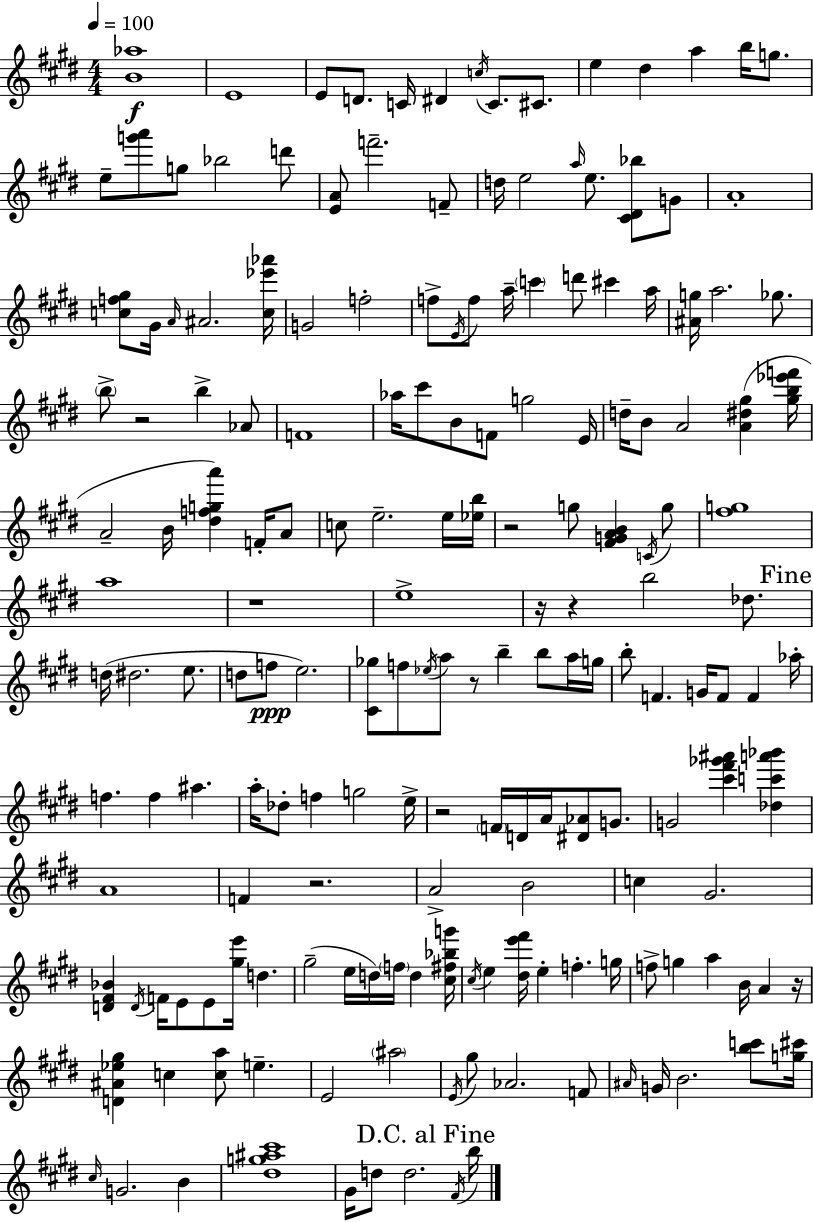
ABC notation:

X:1
T:
M:4/4
L:1/8
Q:1/4=100
K:E
!f![B_a]8 | E8 | E =D3/2 =C/2 ^D2 {/=c/2} =C3/2 ^C3/2 | e2 d2 a2 b/2 =g3/2 |
!tenuto!e [=g'a'] =g _b4 =d' | [EA] !tenuto!=f'6 !tenuto!=F | =d/2 e4 {a/2} e3/2 [C^D_b] =G | .A8 |
[=c=fg] G/2 {A/2} ^A6 [=c_e'_a']/2 | =G4 .=f4 | !accent!=f {/E/2} =f !tenuto!a/2 =c'2 =d' ^c'2 a/2 | [^A=g]/2 =a6 _g3/2 |
!accent!b z4 !accent!b2 _A | =F8 | _a/2 c' B =F =g4 E/2 | !tenuto!=d/2 B A4 ([A^dg]2 [gb_e'=f']/2 |
!tenuto!A4 B/2 [d=f=ga']2) .=F/2 A | =c !tenuto!e6 e/2 [_eb]/2 | z4 =g [F=GAB]2 {/=C/2} =g | [f=g]8 |
a8 | z8 | !accent!e8 | z/2 z2 b4 _d3/2 "^Fine"|
(=d/2 ^d6 e3/2 | =d !ppp!=f e6) | [C_g] =f {/_e/2} a z !tenuto!b2 b a/2 =g/2 | .b =F3 =G/2 =F =F2 ._a/2 |
=f3 =f2 ^a3 | .a/2 ._d =f2 =g4 !accent!e/2 | z4 =F/2 =D/2 A/2 [^D_A] =G3/2 | =G4 [c'f'_g'^a']2 [_d=c'=a'_b']2 |
A8 | =F2 z6 | !accent!A4 B4 | =c2 G6 |
[=DF_B]2 {/=D/2} =F/2 E E [ge']/2 =d3 | (!tenuto!g4 e/2 =d/2) =f/2 =d2 [c^f_b=g']/2 | {/c/2} e2 [de'f']/2 .e2 .=f3 =g/2 | !accent!=f =g2 a2 B/2 A2 z/2 |
[=D^A_eg]2 =c2 [=c=a] !tenuto!=e3 | E4 ^a4 | {/E/2} g _A6 =F | {^A/2} =G/2 B6 [b=c'] [=g^c']/2 |
{c/2} =G6 B2 | [d=g^ac']8 | G/2 =d =d6 {/F/2} b/2 "^D.C. al Fine"|]